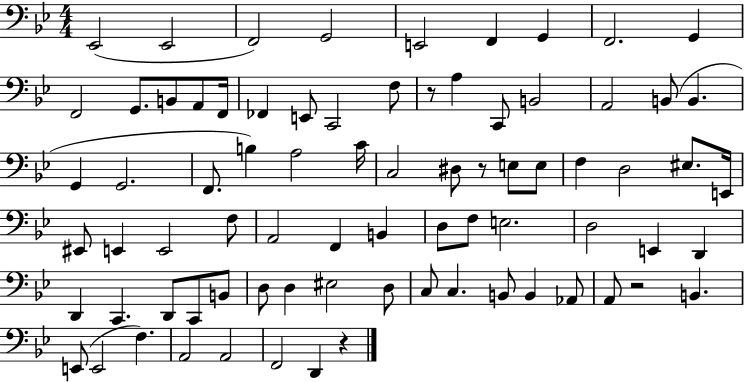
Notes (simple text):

Eb2/h Eb2/h F2/h G2/h E2/h F2/q G2/q F2/h. G2/q F2/h G2/e. B2/e A2/e F2/s Fb2/q E2/e C2/h F3/e R/e A3/q C2/e B2/h A2/h B2/e B2/q. G2/q G2/h. F2/e. B3/q A3/h C4/s C3/h D#3/e R/e E3/e E3/e F3/q D3/h E#3/e. E2/s E#2/e E2/q E2/h F3/e A2/h F2/q B2/q D3/e F3/e E3/h. D3/h E2/q D2/q D2/q C2/q. D2/e C2/e B2/e D3/e D3/q E#3/h D3/e C3/e C3/q. B2/e B2/q Ab2/e A2/e R/h B2/q. E2/e E2/h F3/q. A2/h A2/h F2/h D2/q R/q